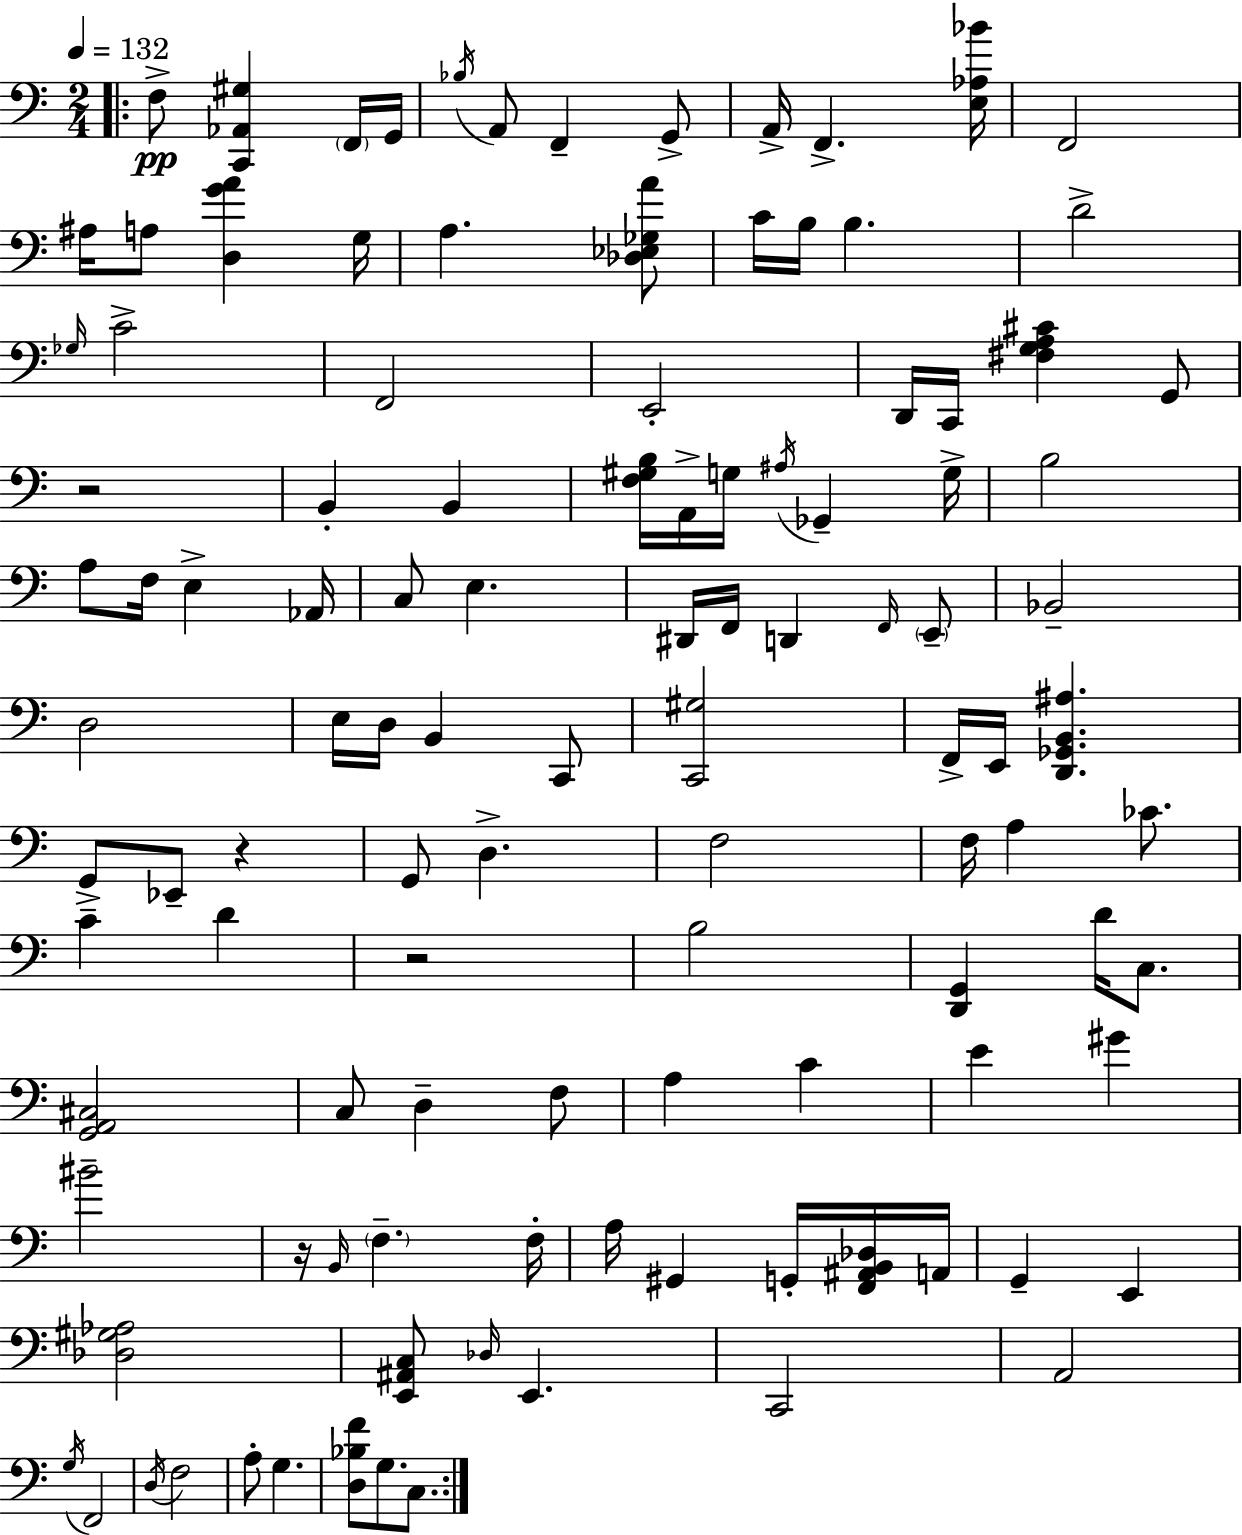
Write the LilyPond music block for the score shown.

{
  \clef bass
  \numericTimeSignature
  \time 2/4
  \key c \major
  \tempo 4 = 132
  \repeat volta 2 { \bar ".|:" f8->\pp <c, aes, gis>4 \parenthesize f,16 g,16 | \acciaccatura { bes16 } a,8 f,4-- g,8-> | a,16-> f,4.-> <e aes bes'>16 | f,2 | \break ais16 a8 <d g' a'>4 g16 | a4. <des ees ges a'>8 | c'16 b16 b4. | d'2-> | \break \grace { ges16 } c'2-> | f,2 | e,2-. | d,16 c,16 <fis g a cis'>4 g,8 | \break r2 | b,4-. b,4 | <f gis b>16 a,16-> g16 \acciaccatura { ais16 } ges,4-- g16-> | b2 | \break a8 f16 e4-> aes,16 | c8 e4. | dis,16 f,16 d,4 \grace { f,16 } \parenthesize e,8-- | bes,2-- | \break d2 | e16 d16 b,4 c,8 | <c, gis>2 | f,16-> e,16 <d, ges, b, ais>4. | \break g,8-> ees,8-- r4 | g,8 d4.-> | f2 | f16 a4 ces'8. | \break c'4-- d'4 | r2 | b2 | <d, g,>4 d'16 c8. | \break <g, a, cis>2 | c8 d4-- f8 | a4 c'4 | e'4 gis'4 | \break bis'2-- | r16 \grace { b,16 } \parenthesize f4.-- f16-. | a16 gis,4 g,16-. <f, ais, b, des>16 a,16 | g,4-- e,4 | \break <des gis aes>2 | <e, ais, c>8 \grace { des16 } e,4. | c,2 | a,2 | \break \acciaccatura { g16 } f,2 | \acciaccatura { d16 } f2 | a8-. g4. | <d bes f'>8 g8. c8. | \break }
}